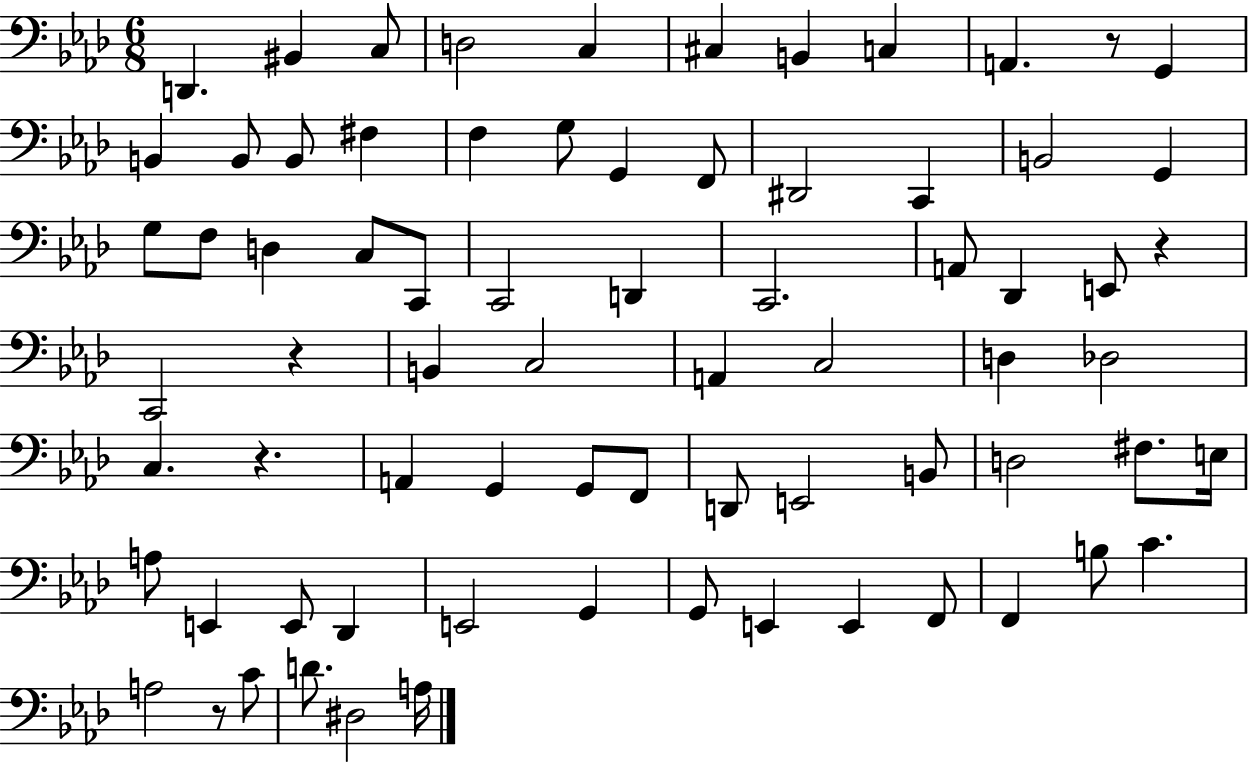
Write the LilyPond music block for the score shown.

{
  \clef bass
  \numericTimeSignature
  \time 6/8
  \key aes \major
  d,4. bis,4 c8 | d2 c4 | cis4 b,4 c4 | a,4. r8 g,4 | \break b,4 b,8 b,8 fis4 | f4 g8 g,4 f,8 | dis,2 c,4 | b,2 g,4 | \break g8 f8 d4 c8 c,8 | c,2 d,4 | c,2. | a,8 des,4 e,8 r4 | \break c,2 r4 | b,4 c2 | a,4 c2 | d4 des2 | \break c4. r4. | a,4 g,4 g,8 f,8 | d,8 e,2 b,8 | d2 fis8. e16 | \break a8 e,4 e,8 des,4 | e,2 g,4 | g,8 e,4 e,4 f,8 | f,4 b8 c'4. | \break a2 r8 c'8 | d'8. dis2 a16 | \bar "|."
}